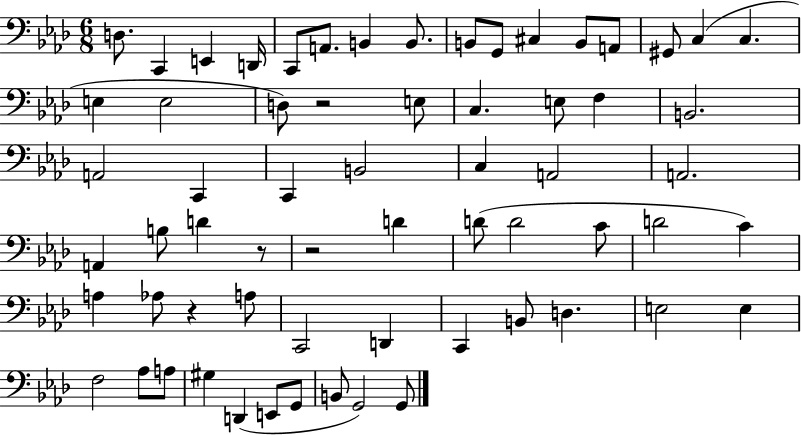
X:1
T:
M:6/8
L:1/8
K:Ab clef=bass
=D,3/2 C,,2 =E,,2 =D,,/2 | C,, =A,,3/2 =B,,2 =B,,3/2 | =B,, G,, ^C,2 =B,, =A,, | ^G,, (C,2 C,3 |
=E,2 =E,4 | =D,) z4 =E, | C,3 =E, F,2 | =B,,6 |
=A,,4 C,,2 | C,,2 =B,,4 | C,2 =A,,4 | =A,,6 |
=A,,2 =B, =D2 z | z4 =D2 | (=D =D4 C | =D4 C2) |
=A,2 _A, z2 =A, | C,,4 =D,,2 | C,,2 =B,, =D,3 | =E,4 =E,2 |
F,4 A, =A, | ^G,2 (=D,,2 =E,, =G,, | =B,, G,,4) G,, |]